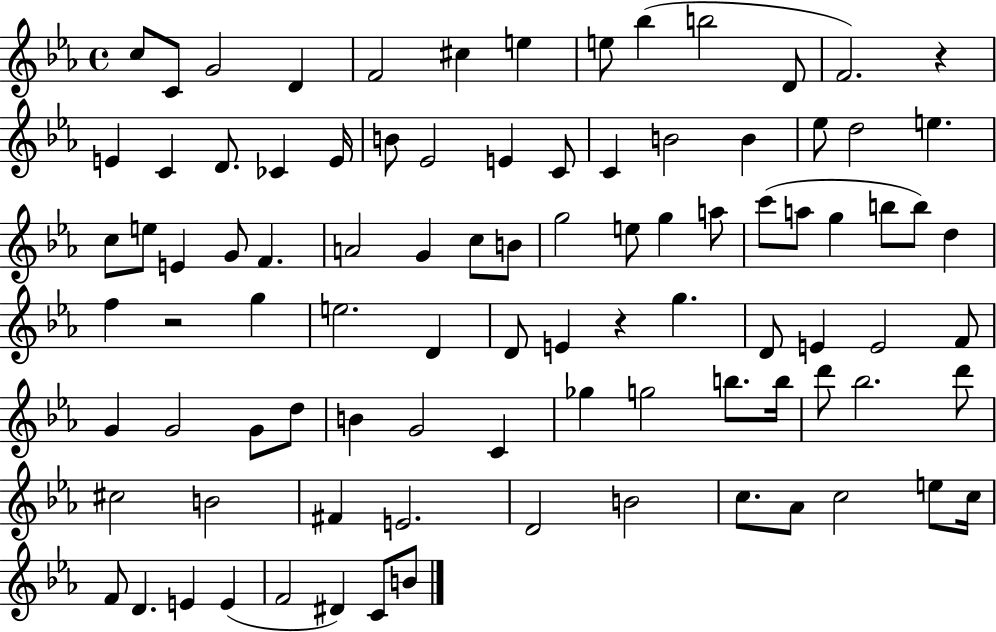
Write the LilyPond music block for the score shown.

{
  \clef treble
  \time 4/4
  \defaultTimeSignature
  \key ees \major
  c''8 c'8 g'2 d'4 | f'2 cis''4 e''4 | e''8 bes''4( b''2 d'8 | f'2.) r4 | \break e'4 c'4 d'8. ces'4 e'16 | b'8 ees'2 e'4 c'8 | c'4 b'2 b'4 | ees''8 d''2 e''4. | \break c''8 e''8 e'4 g'8 f'4. | a'2 g'4 c''8 b'8 | g''2 e''8 g''4 a''8 | c'''8( a''8 g''4 b''8 b''8) d''4 | \break f''4 r2 g''4 | e''2. d'4 | d'8 e'4 r4 g''4. | d'8 e'4 e'2 f'8 | \break g'4 g'2 g'8 d''8 | b'4 g'2 c'4 | ges''4 g''2 b''8. b''16 | d'''8 bes''2. d'''8 | \break cis''2 b'2 | fis'4 e'2. | d'2 b'2 | c''8. aes'8 c''2 e''8 c''16 | \break f'8 d'4. e'4 e'4( | f'2 dis'4) c'8 b'8 | \bar "|."
}